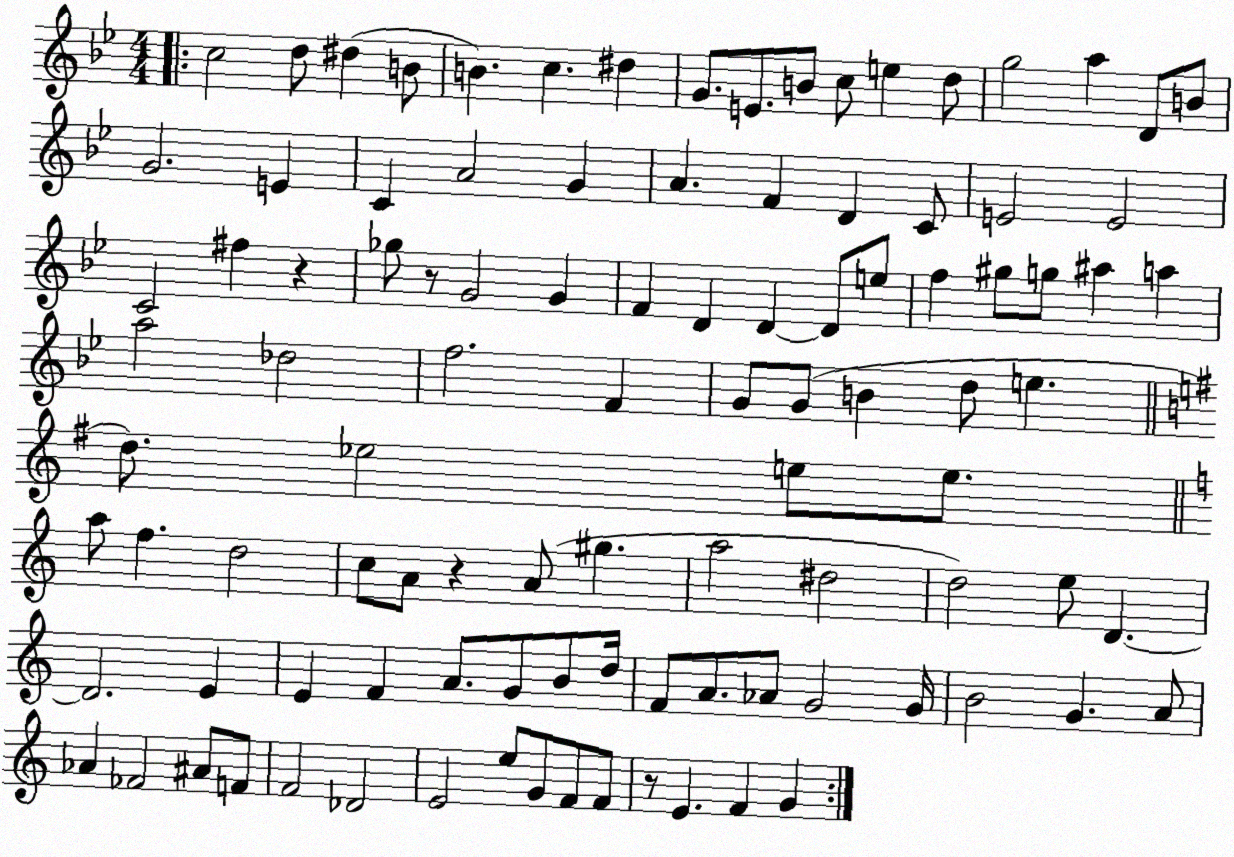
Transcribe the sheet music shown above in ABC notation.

X:1
T:
M:4/4
L:1/8
K:Bb
|: c4 d (^d2 =B | =B3) c3 ^d2 | G3/2 =E3/2 =B c =e2 d | g4 a2 D =B |
G6 =E2 | C2 A4 G2 | A3 F2 D2 C | =E4 =E4 |
C4 ^f2 z2 | _g z =G4 =G2 | F2 D2 D2- D =e | f2 ^g =g ^a2 =a2 |
a4 _d4 | f6 F2 | G (G =B2 d =e3 ||
K:G
d3/2) _e4 =e =e3/2 ||
K:C
a f3 d4 | c A z2 (A ^g3 | a4 ^d4 | d4) e D3- |
D6 E2 | E2 F2 A3/2 G B d/2 | F A3/2 _A G4 G/2 | B4 G3 A |
_A2 _F4 ^A =F | F4 _D4 | E4 e G F F | z E3 F2 G2 :|